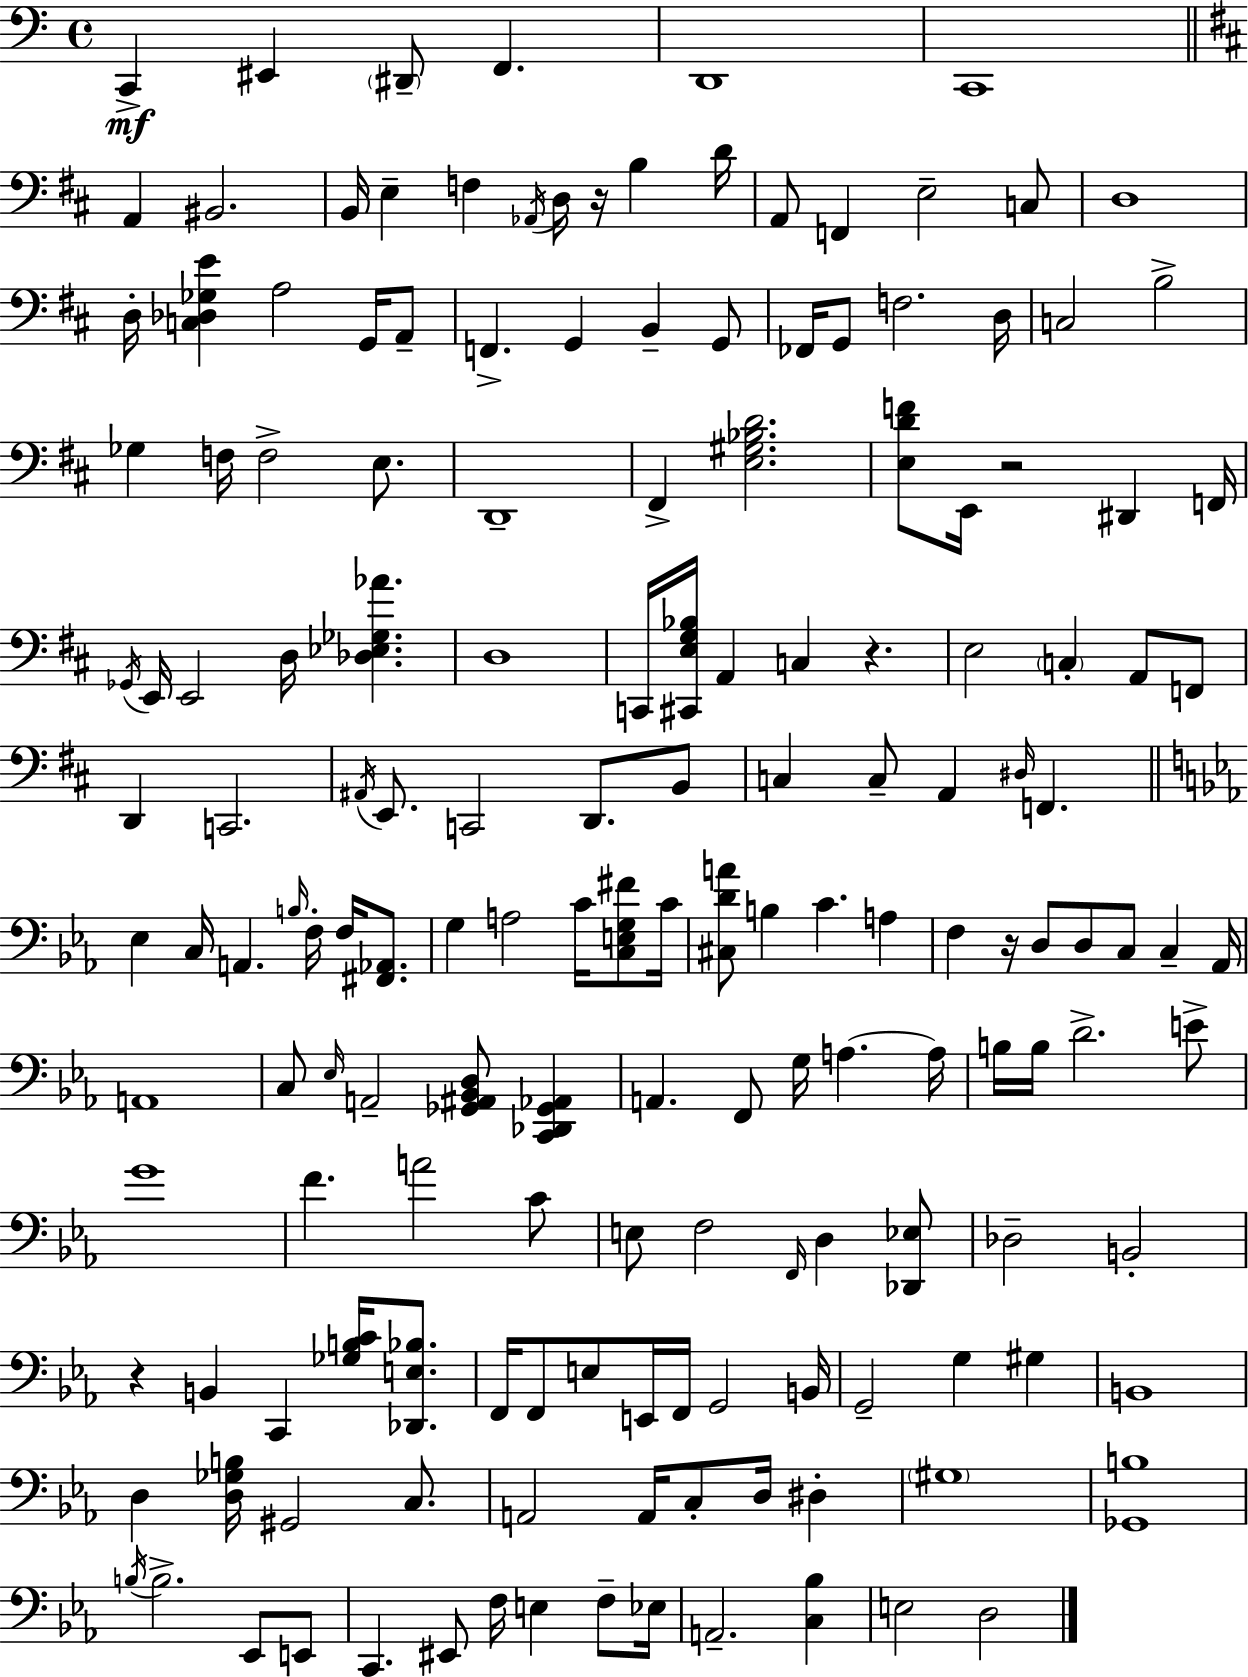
C2/q E#2/q D#2/e F2/q. D2/w C2/w A2/q B#2/h. B2/s E3/q F3/q {Ab2/s} D3/s R/s B3/q D4/s A2/e F2/q E3/h C3/e D3/w D3/s [C3,Db3,Gb3,E4]/q A3/h G2/s A2/e F2/q. G2/q B2/q G2/e Fb2/s G2/e F3/h. D3/s C3/h B3/h Gb3/q F3/s F3/h E3/e. D2/w F#2/q [E3,G#3,Bb3,D4]/h. [E3,D4,F4]/e E2/s R/h D#2/q F2/s {Gb2/s} E2/s E2/h D3/s [Db3,Eb3,Gb3,Ab4]/q. D3/w C2/s [C#2,E3,G3,Bb3]/s A2/q C3/q R/q. E3/h C3/q A2/e F2/e D2/q C2/h. {A#2/s} E2/e. C2/h D2/e. B2/e C3/q C3/e A2/q {D#3/s} F2/q. Eb3/q C3/s A2/q. {B3/s} F3/s F3/s [F#2,Ab2]/e. G3/q A3/h C4/s [C3,E3,G3,F#4]/e C4/s [C#3,D4,A4]/e B3/q C4/q. A3/q F3/q R/s D3/e D3/e C3/e C3/q Ab2/s A2/w C3/e {Eb3/s} A2/h [Gb2,A#2,Bb2,D3]/e [C2,Db2,Gb2,Ab2]/q A2/q. F2/e G3/s A3/q. A3/s B3/s B3/s D4/h. E4/e G4/w F4/q. A4/h C4/e E3/e F3/h {F2/s} D3/q [Db2,Eb3]/e Db3/h B2/h R/q B2/q C2/q [Gb3,B3,C4]/s [Db2,E3,Bb3]/e. F2/s F2/e E3/e E2/s F2/s G2/h B2/s G2/h G3/q G#3/q B2/w D3/q [D3,Gb3,B3]/s G#2/h C3/e. A2/h A2/s C3/e D3/s D#3/q G#3/w [Gb2,B3]/w {B3/s} B3/h. Eb2/e E2/e C2/q. E#2/e F3/s E3/q F3/e Eb3/s A2/h. [C3,Bb3]/q E3/h D3/h